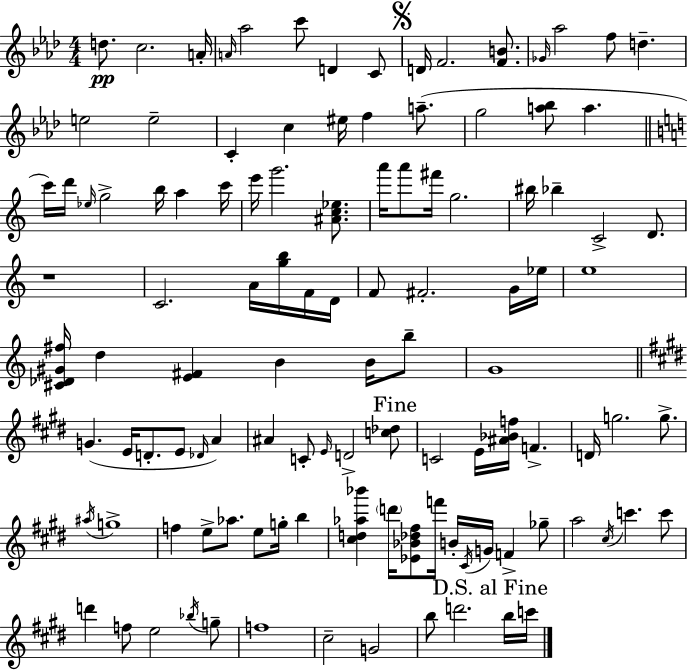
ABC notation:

X:1
T:
M:4/4
L:1/8
K:Fm
!pp!=d3/2 c6 .=A/2 | {=A/2} _a4 c' =D2 C !segno!| =D/2 F6 [F=B]3/2 | {_G/2} a4 f !tenuto!=d3 |
=e4 !tenuto!=e4 | .C2 c2 ^e/2 f2 (!tenuto!=a3/2 | g4 [=ab] =a3 ||
K:C
c'/2) d'/2 {_e/2} !accent!g4 b/2 a2 c'/2 | e'/2 g'6 [^Ac_e]3/2 | a'/2 a' ^f'/2 g6 | ^b/2 !tenuto!_b2 !accent!C4 D3/2 |
z8 | C6 A/2 [gb]/2 F/2 D/2 | F .^F6 G/2 _e/2 | e8 |
[^C_D^G^f]/2 =d2 [E^F]2 B2 B/2 !tenuto!b | G8 ||
K:E
(=G3 E/2 .=D3/2 E {_D/2} A2) | ^A2 .=C {E/2} !accent!=D4 [=c_d] "^Fine"| =C4 E/2 [^A_B=f]/2 !accent!=F3 | =D/2 =g6 !accent!=g3/2 |
{/^a/2} !accent!=g8 | =f2 !accent!e _a3/2 e .=g/2 b2 | [c=d_a_b']2 =d'/2 [_E_B_df] =f'/2 .=B/2 {/C/2} =G/2 !accent!=F2 !tenuto!_g | a4 {/c/2} =c'3 =c' |
=d'2 =f e4 {/_b/2} !tenuto!=g | =f8 | !tenuto!c4 =G4 | b =d'6 b/2 =c'/2 "^D.S. al Fine"|]